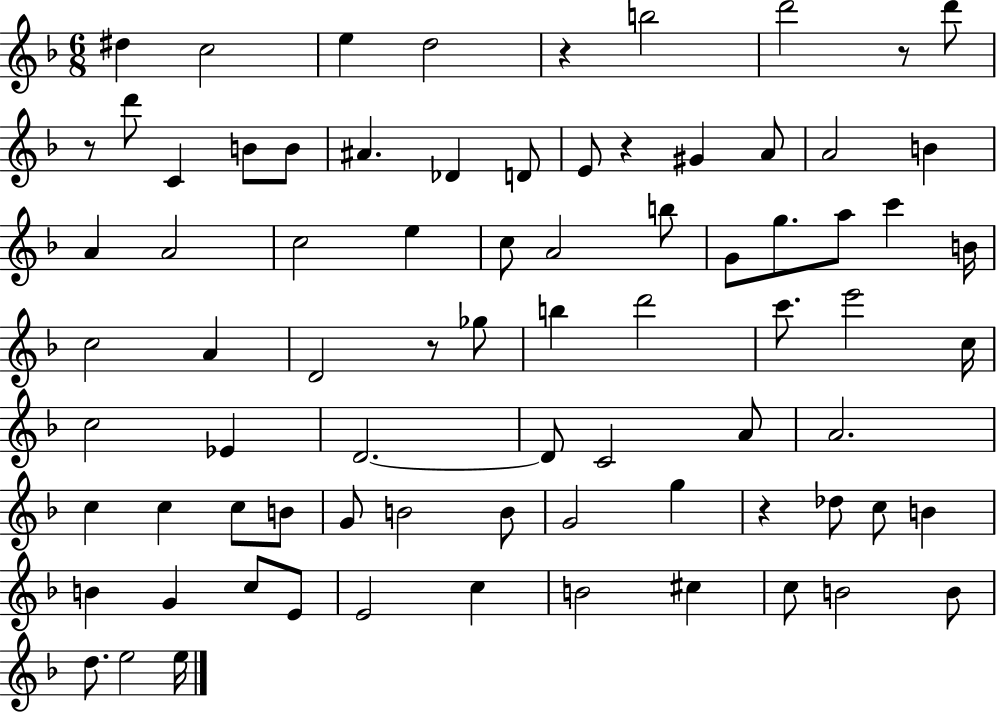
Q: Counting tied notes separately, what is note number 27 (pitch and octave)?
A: G4